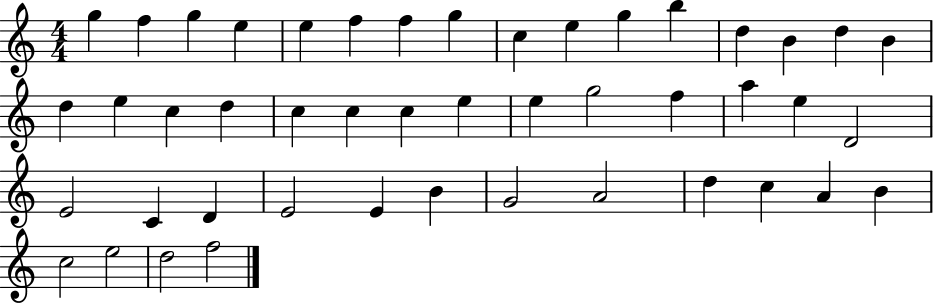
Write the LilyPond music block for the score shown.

{
  \clef treble
  \numericTimeSignature
  \time 4/4
  \key c \major
  g''4 f''4 g''4 e''4 | e''4 f''4 f''4 g''4 | c''4 e''4 g''4 b''4 | d''4 b'4 d''4 b'4 | \break d''4 e''4 c''4 d''4 | c''4 c''4 c''4 e''4 | e''4 g''2 f''4 | a''4 e''4 d'2 | \break e'2 c'4 d'4 | e'2 e'4 b'4 | g'2 a'2 | d''4 c''4 a'4 b'4 | \break c''2 e''2 | d''2 f''2 | \bar "|."
}